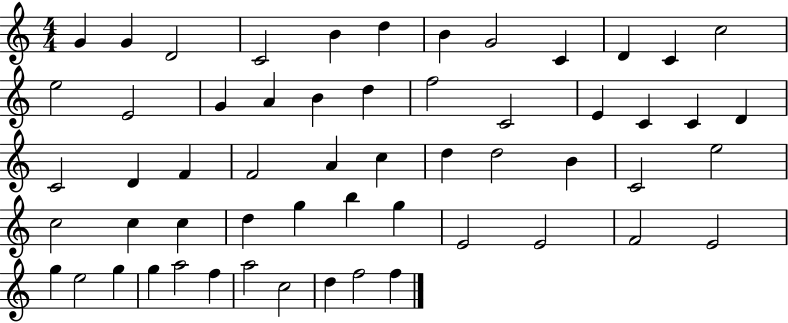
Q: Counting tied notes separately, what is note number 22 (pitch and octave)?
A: C4